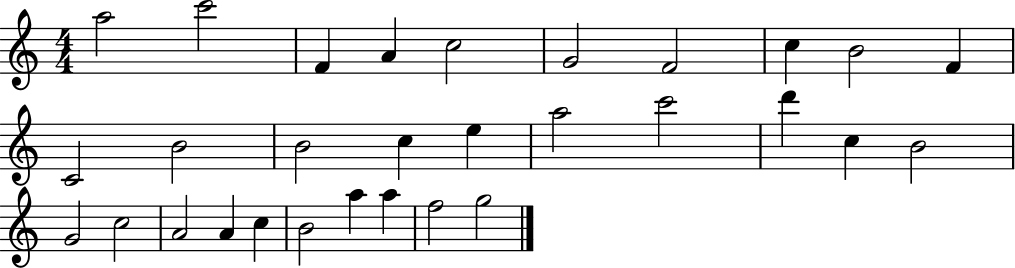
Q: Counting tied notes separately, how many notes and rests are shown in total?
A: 30